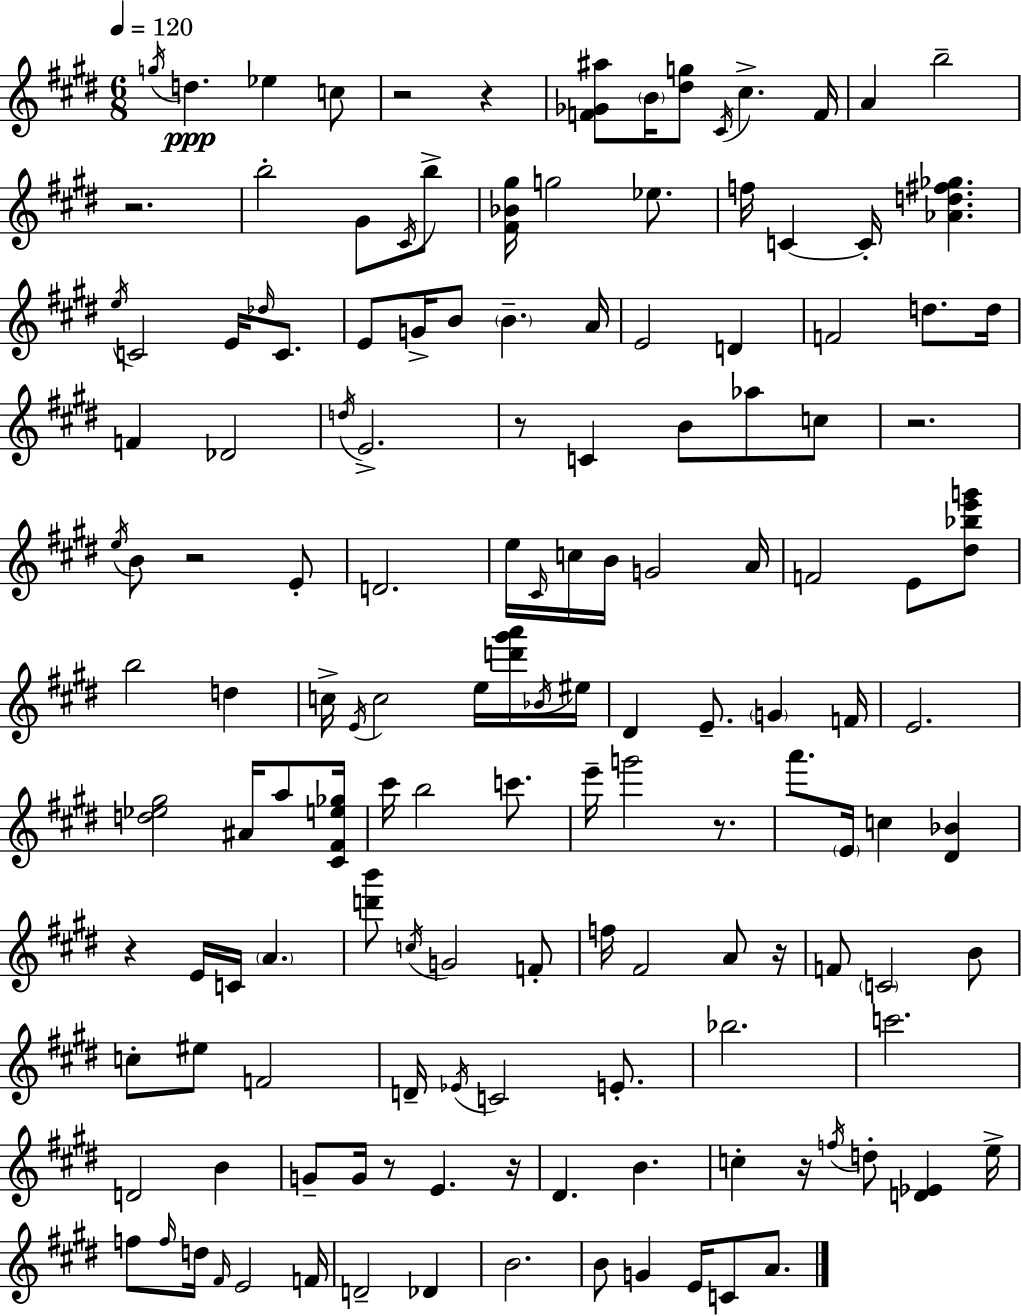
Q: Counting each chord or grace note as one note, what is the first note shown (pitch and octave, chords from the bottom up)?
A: G5